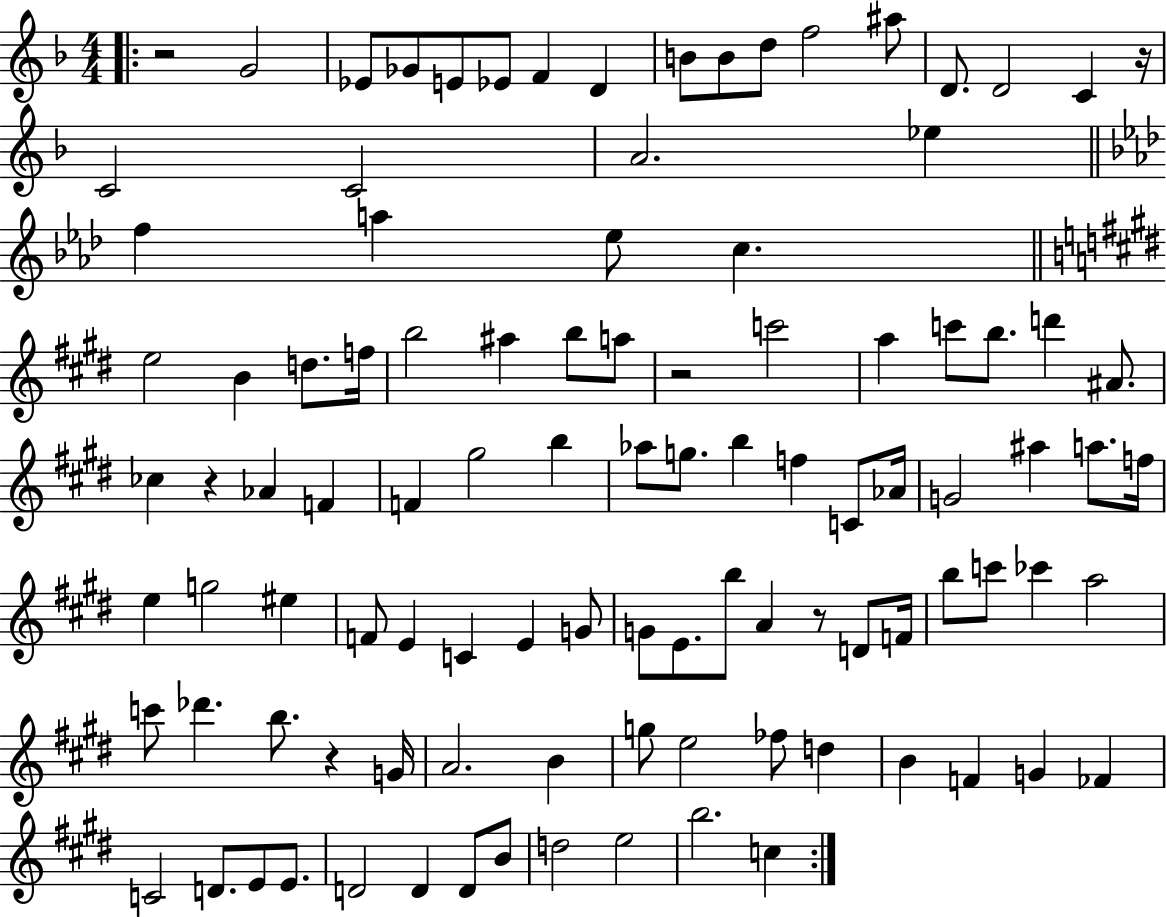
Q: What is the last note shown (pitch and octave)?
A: C5